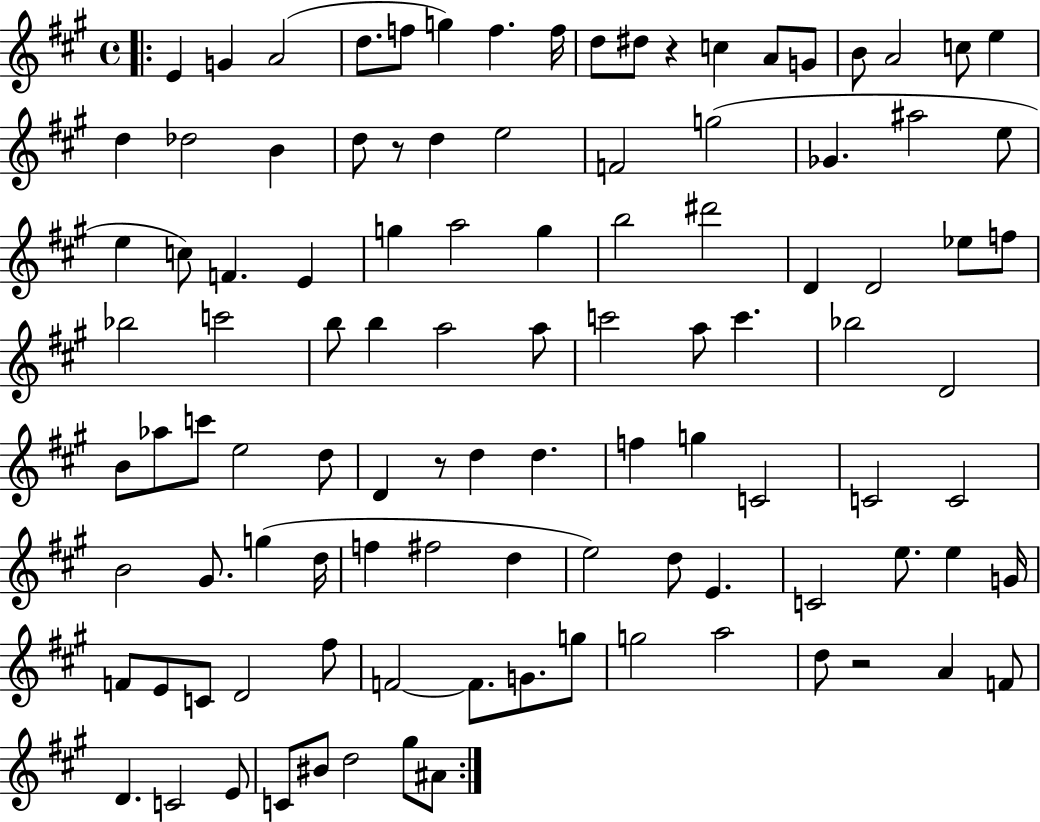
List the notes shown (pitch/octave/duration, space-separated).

E4/q G4/q A4/h D5/e. F5/e G5/q F5/q. F5/s D5/e D#5/e R/q C5/q A4/e G4/e B4/e A4/h C5/e E5/q D5/q Db5/h B4/q D5/e R/e D5/q E5/h F4/h G5/h Gb4/q. A#5/h E5/e E5/q C5/e F4/q. E4/q G5/q A5/h G5/q B5/h D#6/h D4/q D4/h Eb5/e F5/e Bb5/h C6/h B5/e B5/q A5/h A5/e C6/h A5/e C6/q. Bb5/h D4/h B4/e Ab5/e C6/e E5/h D5/e D4/q R/e D5/q D5/q. F5/q G5/q C4/h C4/h C4/h B4/h G#4/e. G5/q D5/s F5/q F#5/h D5/q E5/h D5/e E4/q. C4/h E5/e. E5/q G4/s F4/e E4/e C4/e D4/h F#5/e F4/h F4/e. G4/e. G5/e G5/h A5/h D5/e R/h A4/q F4/e D4/q. C4/h E4/e C4/e B#4/e D5/h G#5/e A#4/e